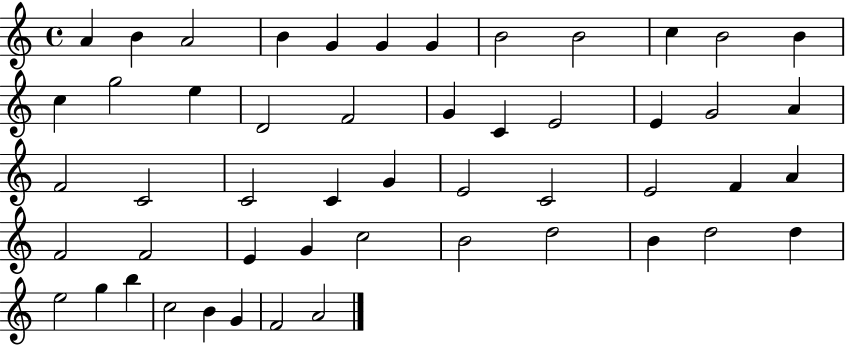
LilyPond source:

{
  \clef treble
  \time 4/4
  \defaultTimeSignature
  \key c \major
  a'4 b'4 a'2 | b'4 g'4 g'4 g'4 | b'2 b'2 | c''4 b'2 b'4 | \break c''4 g''2 e''4 | d'2 f'2 | g'4 c'4 e'2 | e'4 g'2 a'4 | \break f'2 c'2 | c'2 c'4 g'4 | e'2 c'2 | e'2 f'4 a'4 | \break f'2 f'2 | e'4 g'4 c''2 | b'2 d''2 | b'4 d''2 d''4 | \break e''2 g''4 b''4 | c''2 b'4 g'4 | f'2 a'2 | \bar "|."
}